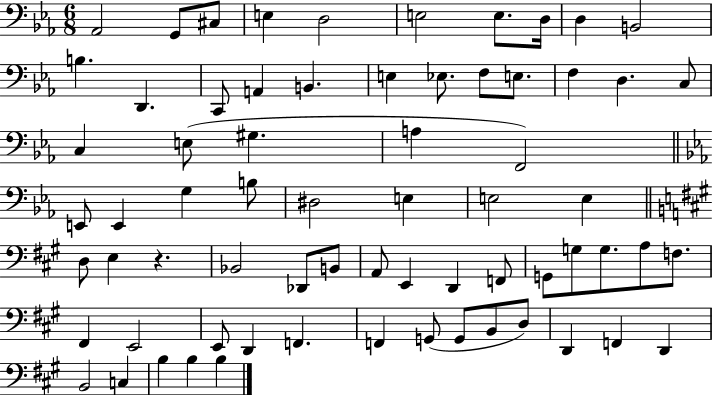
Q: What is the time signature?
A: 6/8